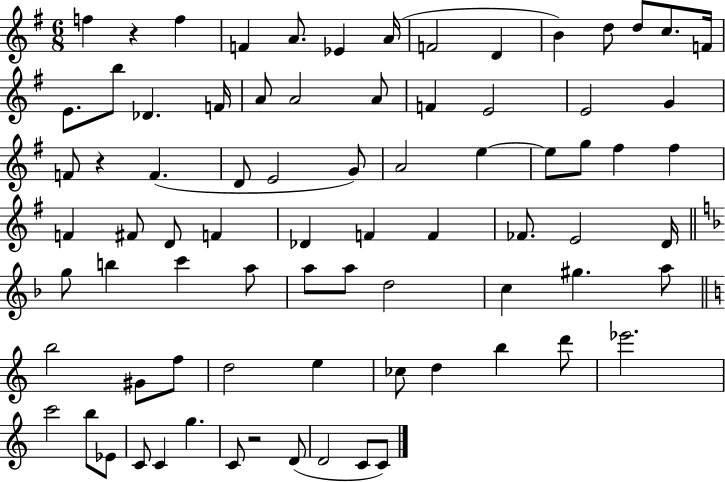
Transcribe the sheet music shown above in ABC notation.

X:1
T:
M:6/8
L:1/8
K:G
=f2 z2 =f2 | =F2 A3/2 _E2 (A/2 | =F4 D2 | B2) d d c3/2 =F/2 |
E3/2 b _D3 =F/2 | A A4 A | =F2 E4 | E4 G2 |
=F z2 (=F3 | D E4 G) | A4 e2- | e g f2 f2 |
=F2 ^F D =F2 | _D2 =F2 =F2 | _F3/2 E4 D/2 ||
K:F
g =b2 c'2 a | a a d4 | c2 ^g3 a ||
K:Am
b4 ^G f | d4 e2 | _c d2 b2 d' | _e'6 |
c'4 b _E | C C2 g3 | C z4 (D | D4 C C) |]